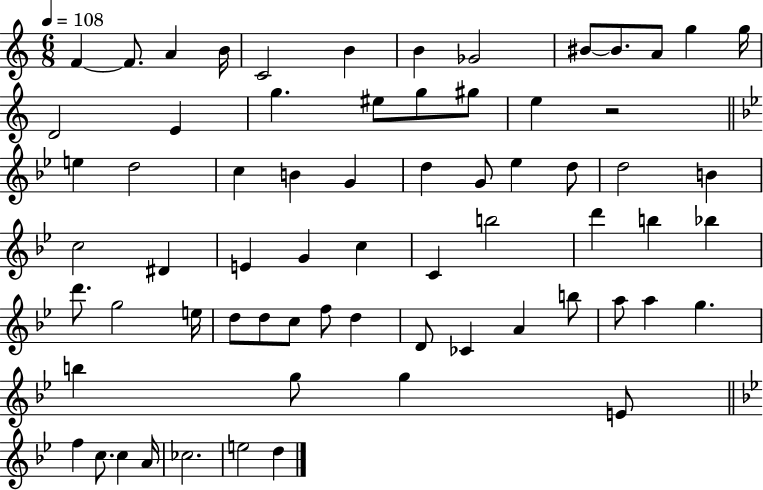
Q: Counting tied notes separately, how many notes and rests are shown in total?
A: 68